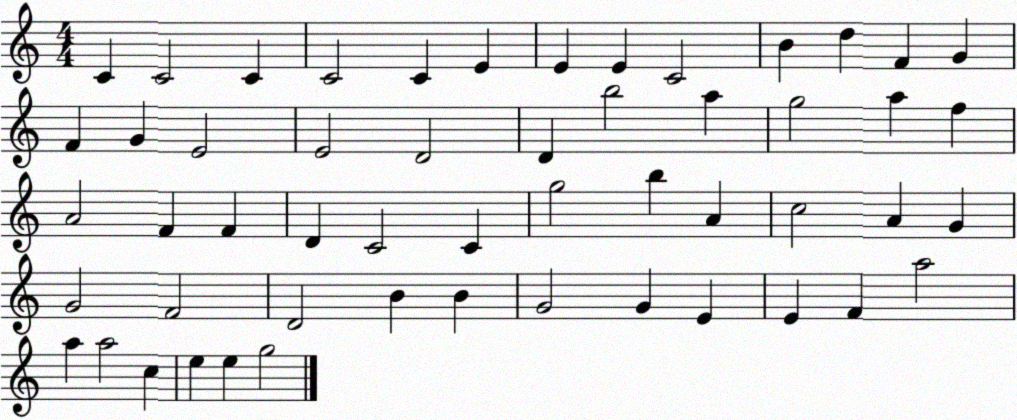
X:1
T:
M:4/4
L:1/8
K:C
C2 C4 C2 | C4 C2 E2 | E2 E2 C4 | B2 d2 F2 G2 |
F2 G2 E4 | E4 D4 | D2 b4 a2 | g4 a2 f2 |
A4 F2 F2 | D2 C4 C2 | g4 b2 A2 | c4 A2 G2 |
G4 F4 | D4 B2 B2 | G4 G2 E2 | E2 F2 a4 |
a2 a4 c2 | e2 e2 g4 |]